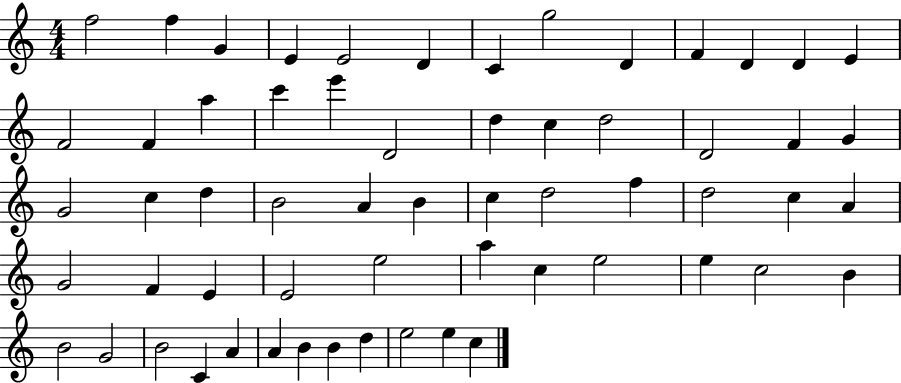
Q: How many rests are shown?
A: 0